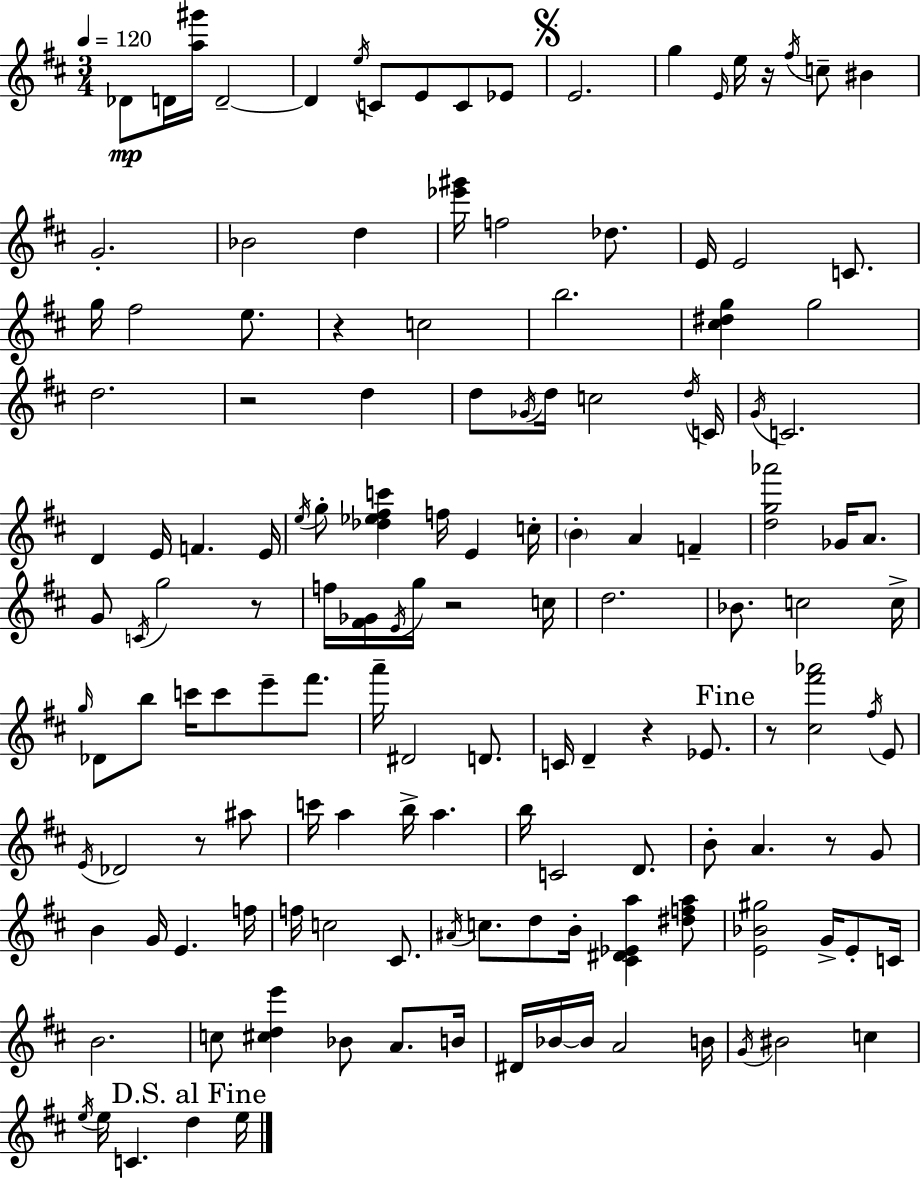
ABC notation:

X:1
T:
M:3/4
L:1/8
Q:1/4=120
K:D
!mp!_D =D/2 [a^g']/2 !tenuto!=D4- | D2 {/e/2} =C E =C _E !segno!| E6 | g2 {E/2} e/2 z/2 {/f/2} !tenuto!=c ^B2 |
.G6 | _B4 d2 | [_e'^g']/2 =f4 _d3/2 | E/2 E4 =C3/2 |
g/2 f4 e3/2 | z2 =c4 | b6 | [c^dg]2 g4 |
d6 | z4 d2 | d {/_G/2} d/2 =c4 {/d/2} =C/2 | {/G/2} =C6 |
D2 E/2 =F3 E/2 | {/e/2} .g [_d_ef=c']2 =f/2 =E2 .=c/2 | .B2 A2 !tenuto!=F2 | [dg_a']4 _G/2 =A3/2 |
G {/=C/2} g4 z | =f/2 [^F_G]/2 {/E/2} =g/2 z4 =c/2 | d6 | _B3/2 =c4 !accent!=c/2 |
{g/2} _D b =c'/2 =c' !tenuto!e' f'3/2 | !tenuto!a'/2 ^D4 =D3/2 | =C/2 !tenuto!D2 z2 _E3/2 "^Fine"| z [cf'_a']4 {/f/2} E |
{/E/2} _D4 z ^a | =c'/2 a2 !accent!b/2 a3 | b/2 =C4 D3/2 | .B A3 z G |
B2 G/2 E3 =f/2 | =f/2 =c4 ^C3/2 | {/^A/2} =c3/2 d .B/2 [^C^D_E=a]2 [^d=f=a] | [E_B^g]4 !accent!=G/2 .E =C/2 |
B6 | =c [^cde']2 _B A3/2 =B/2 | ^D/2 _B/2- _B/2 A4 =B/2 | {/G/2} ^B4 =c2 |
{/e/2} e/2 =C3 d2 e/2 "^D.S. al Fine"|]